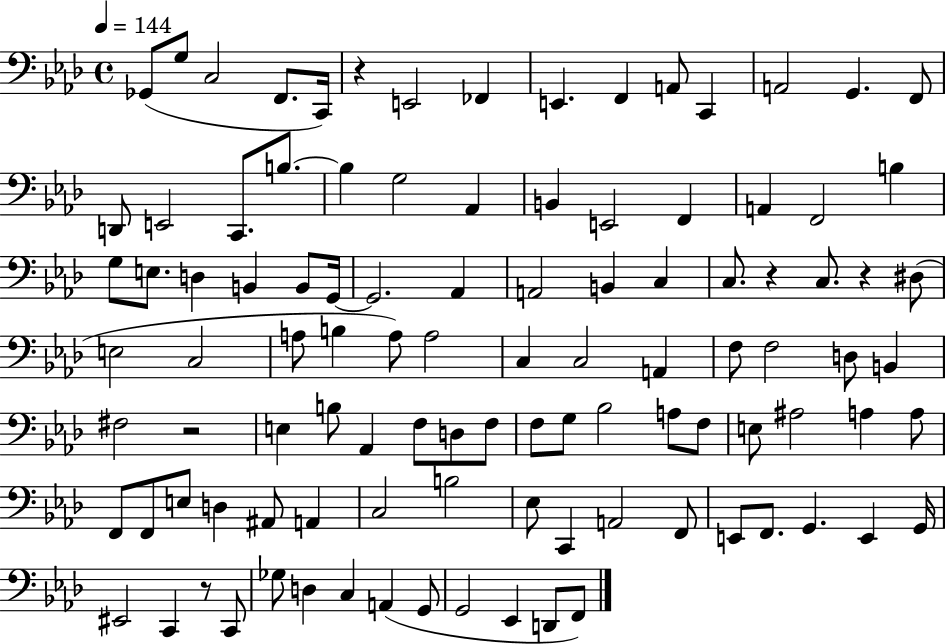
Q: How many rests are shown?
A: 5